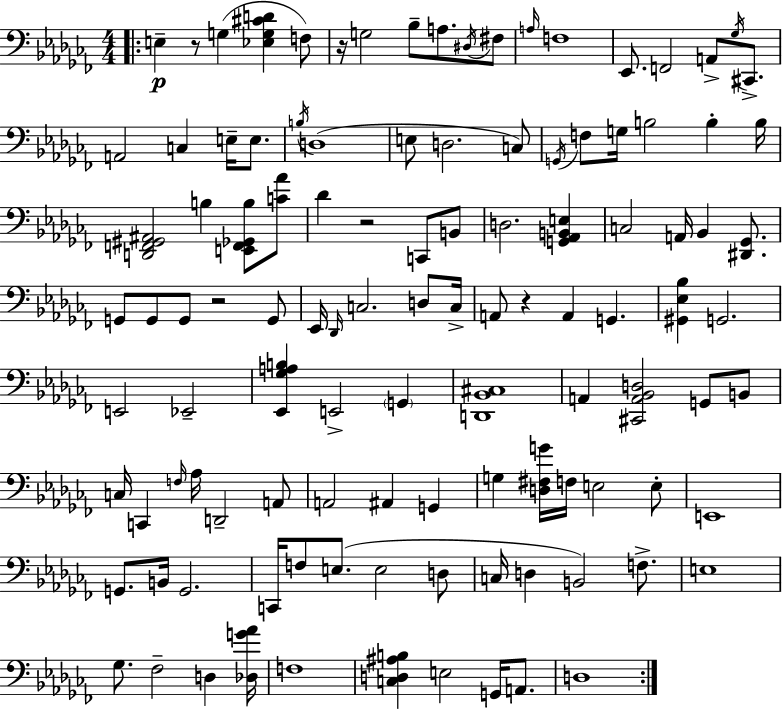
E3/q R/e G3/q [Eb3,G3,C#4,D4]/q F3/e R/s G3/h Bb3/e A3/e. {D#3/s} F#3/e {A3/s} F3/w Eb2/e. F2/h A2/e {Gb3/s} C#2/e. A2/h C3/q E3/s E3/e. {B3/s} D3/w E3/e D3/h. C3/e {G2/s} F3/e G3/s B3/h B3/q B3/s [D2,F2,G#2,A#2]/h B3/q [E2,F2,Gb2,B3]/e [C4,Ab4]/e Db4/q R/h C2/e B2/e D3/h. [G2,Ab2,B2,E3]/q C3/h A2/s Bb2/q [D#2,Gb2]/e. G2/e G2/e G2/e R/h G2/e Eb2/s {Db2/s} C3/h. D3/e C3/s A2/e R/q A2/q G2/q. [G#2,Eb3,Bb3]/q G2/h. E2/h Eb2/h [Eb2,Gb3,A3,B3]/q E2/h G2/q [D2,Bb2,C#3]/w A2/q [C#2,A2,Bb2,D3]/h G2/e B2/e C3/s C2/q {F3/s} Ab3/s D2/h A2/e A2/h A#2/q G2/q G3/q [D3,F#3,G4]/s F3/s E3/h E3/e E2/w G2/e. B2/s G2/h. C2/s F3/e E3/e. E3/h D3/e C3/s D3/q B2/h F3/e. E3/w Gb3/e. Fb3/h D3/q [Db3,G4,Ab4]/s F3/w [C3,D3,A#3,B3]/q E3/h G2/s A2/e. D3/w